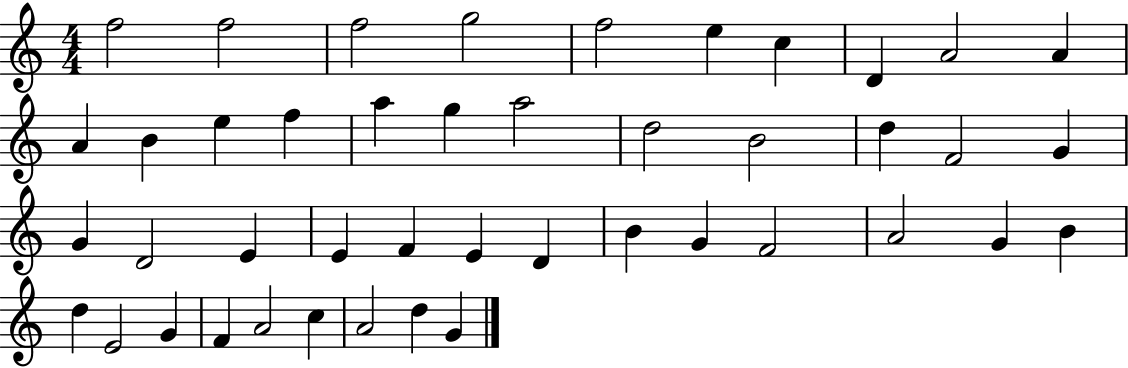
F5/h F5/h F5/h G5/h F5/h E5/q C5/q D4/q A4/h A4/q A4/q B4/q E5/q F5/q A5/q G5/q A5/h D5/h B4/h D5/q F4/h G4/q G4/q D4/h E4/q E4/q F4/q E4/q D4/q B4/q G4/q F4/h A4/h G4/q B4/q D5/q E4/h G4/q F4/q A4/h C5/q A4/h D5/q G4/q